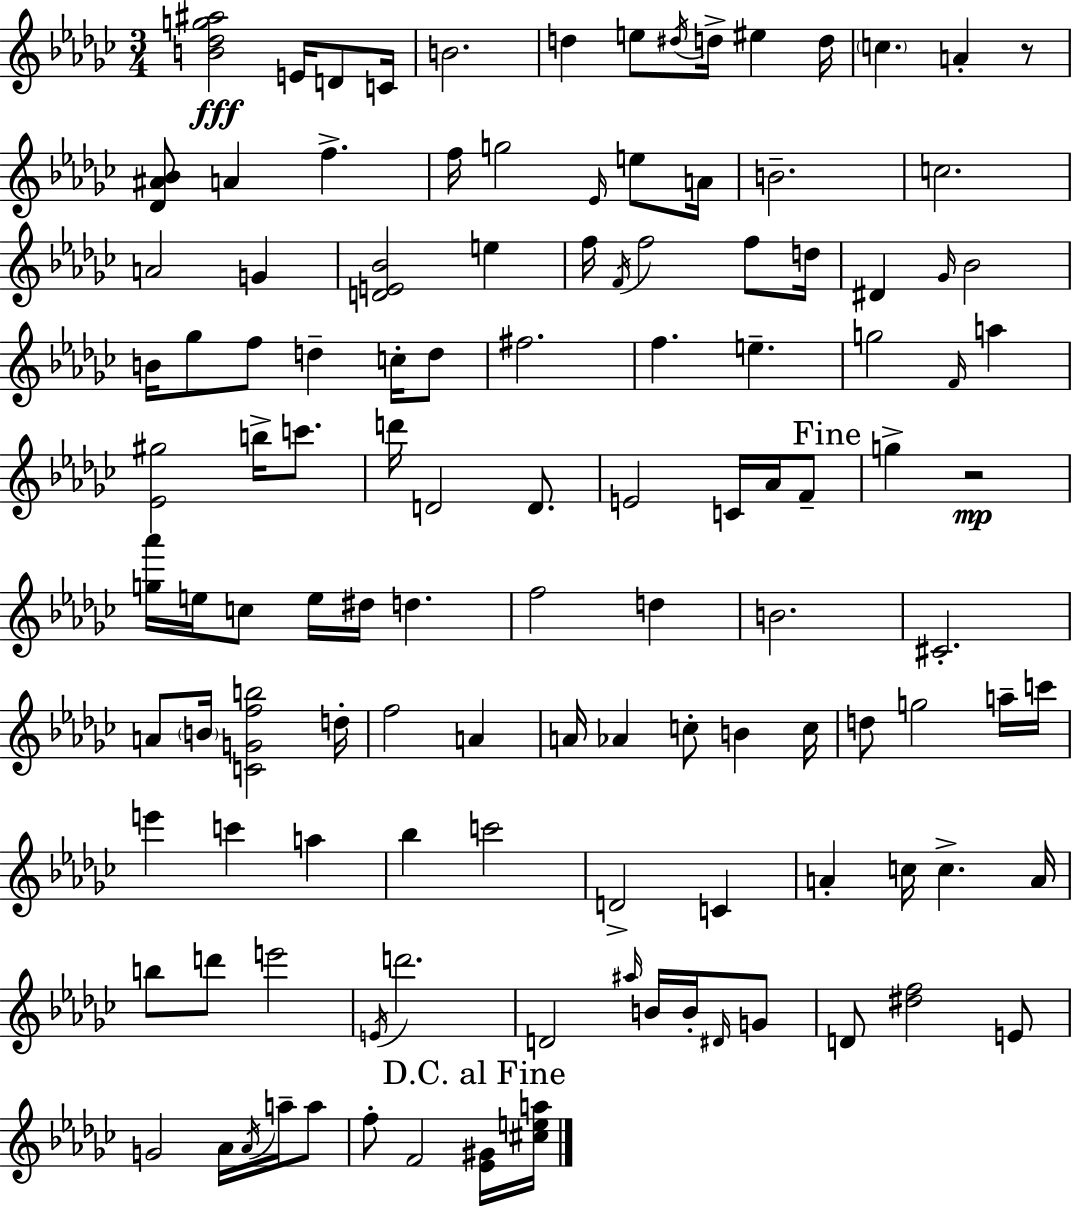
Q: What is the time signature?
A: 3/4